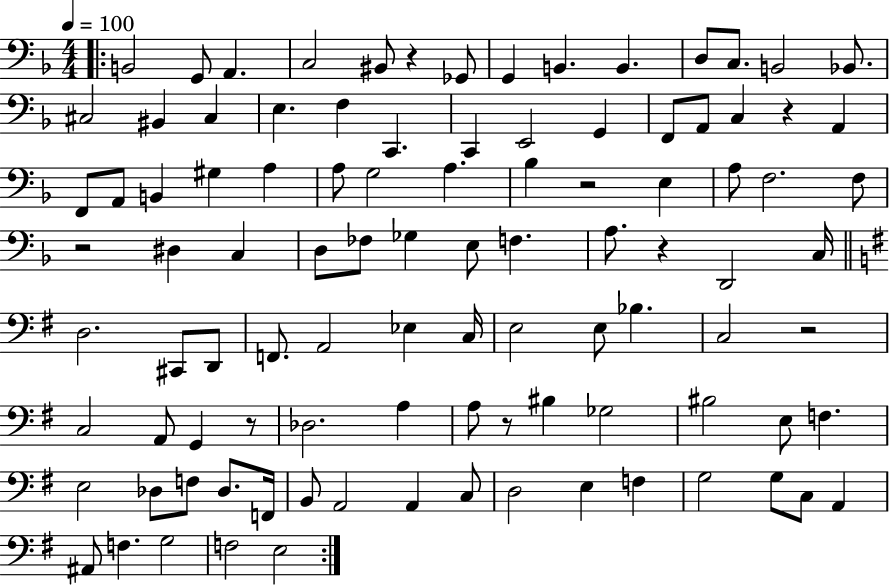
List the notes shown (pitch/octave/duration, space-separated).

B2/h G2/e A2/q. C3/h B#2/e R/q Gb2/e G2/q B2/q. B2/q. D3/e C3/e. B2/h Bb2/e. C#3/h B#2/q C#3/q E3/q. F3/q C2/q. C2/q E2/h G2/q F2/e A2/e C3/q R/q A2/q F2/e A2/e B2/q G#3/q A3/q A3/e G3/h A3/q. Bb3/q R/h E3/q A3/e F3/h. F3/e R/h D#3/q C3/q D3/e Fb3/e Gb3/q E3/e F3/q. A3/e. R/q D2/h C3/s D3/h. C#2/e D2/e F2/e. A2/h Eb3/q C3/s E3/h E3/e Bb3/q. C3/h R/h C3/h A2/e G2/q R/e Db3/h. A3/q A3/e R/e B#3/q Gb3/h B#3/h E3/e F3/q. E3/h Db3/e F3/e Db3/e. F2/s B2/e A2/h A2/q C3/e D3/h E3/q F3/q G3/h G3/e C3/e A2/q A#2/e F3/q. G3/h F3/h E3/h